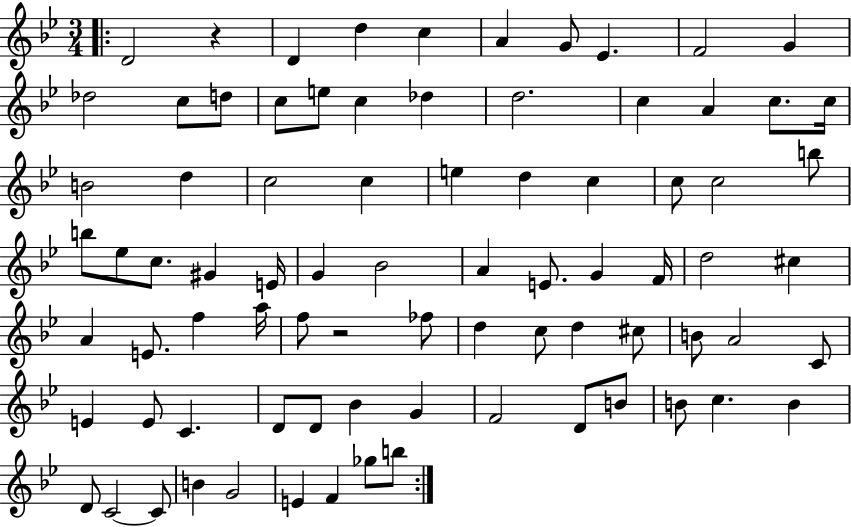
X:1
T:
M:3/4
L:1/8
K:Bb
|: D4 z2 | D2 d2 c2 | A2 G E3 | F4 G2 |
_d4 c =d | c =e c2 _d2 | d6 | c2 A2 c3/2 c/2 |
=B4 d2 | c4 c2 | =e2 d2 c2 | c c4 =b |
=b e c3/2 ^G2 =E/2 | G2 B4 | A2 =E3/2 G2 F/2 | d4 ^c2 |
A2 =E3/2 f2 a/2 | f z4 _f | d2 c d2 ^c | =B A4 C |
=E2 =E C3 | D D B2 G2 | F4 D =B | =B c3 =B2 |
D C4- C | =B2 G4 | =E2 F2 _g =b :|